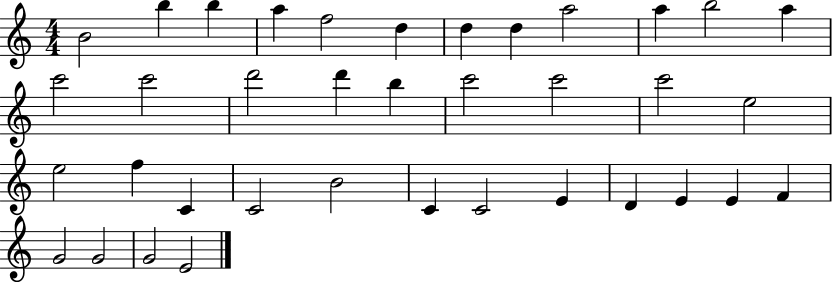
X:1
T:
M:4/4
L:1/8
K:C
B4 b2 b2 | a2 f4 d2 | d2 d2 a4 | a2 b4 a2 |
c'4 c'4 | d'4 d'2 b2 | c'4 c'4 | c'4 e4 |
e4 f2 C2 | C4 B4 | C2 C4 E2 | D2 E2 E2 F2 |
G4 G4 | G4 E4 |]